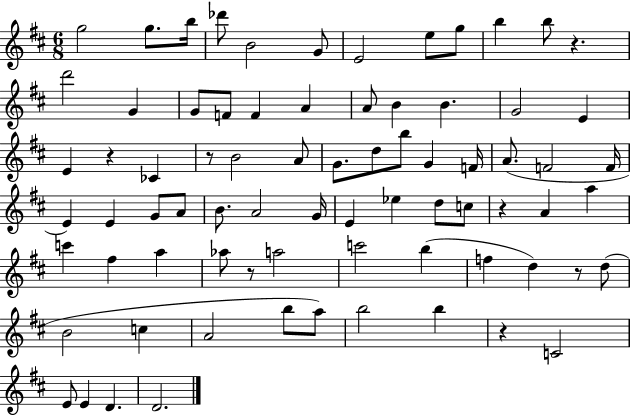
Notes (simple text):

G5/h G5/e. B5/s Db6/e B4/h G4/e E4/h E5/e G5/e B5/q B5/e R/q. D6/h G4/q G4/e F4/e F4/q A4/q A4/e B4/q B4/q. G4/h E4/q E4/q R/q Cb4/q R/e B4/h A4/e G4/e. D5/e B5/e G4/q F4/s A4/e. F4/h F4/s E4/q E4/q G4/e A4/e B4/e. A4/h G4/s E4/q Eb5/q D5/e C5/e R/q A4/q A5/q C6/q F#5/q A5/q Ab5/e R/e A5/h C6/h B5/q F5/q D5/q R/e D5/e B4/h C5/q A4/h B5/e A5/e B5/h B5/q R/q C4/h E4/e E4/q D4/q. D4/h.